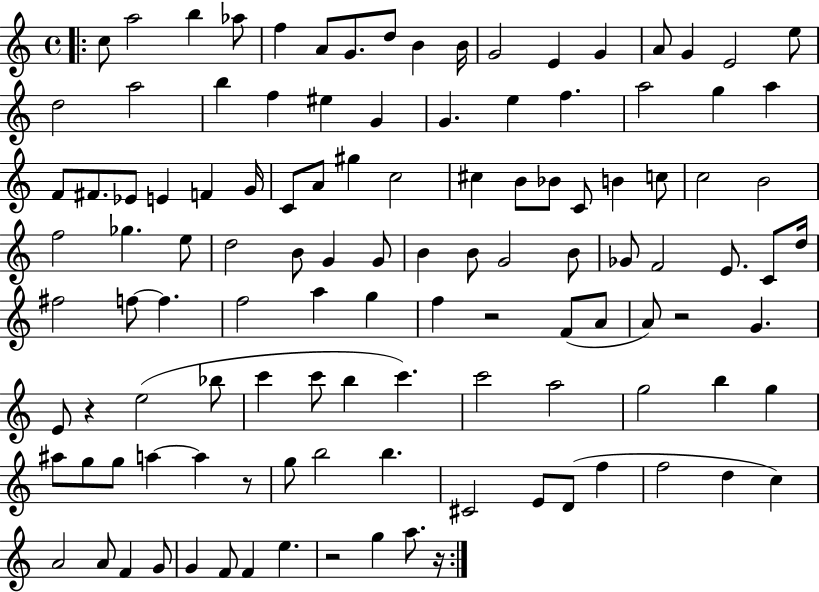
{
  \clef treble
  \time 4/4
  \defaultTimeSignature
  \key c \major
  \repeat volta 2 { \bar ".|:" c''8 a''2 b''4 aes''8 | f''4 a'8 g'8. d''8 b'4 b'16 | g'2 e'4 g'4 | a'8 g'4 e'2 e''8 | \break d''2 a''2 | b''4 f''4 eis''4 g'4 | g'4. e''4 f''4. | a''2 g''4 a''4 | \break f'8 fis'8. ees'8 e'4 f'4 g'16 | c'8 a'8 gis''4 c''2 | cis''4 b'8 bes'8 c'8 b'4 c''8 | c''2 b'2 | \break f''2 ges''4. e''8 | d''2 b'8 g'4 g'8 | b'4 b'8 g'2 b'8 | ges'8 f'2 e'8. c'8 d''16 | \break fis''2 f''8~ f''4. | f''2 a''4 g''4 | f''4 r2 f'8( a'8 | a'8) r2 g'4. | \break e'8 r4 e''2( bes''8 | c'''4 c'''8 b''4 c'''4.) | c'''2 a''2 | g''2 b''4 g''4 | \break ais''8 g''8 g''8 a''4~ a''4 r8 | g''8 b''2 b''4. | cis'2 e'8 d'8( f''4 | f''2 d''4 c''4) | \break a'2 a'8 f'4 g'8 | g'4 f'8 f'4 e''4. | r2 g''4 a''8. r16 | }
}